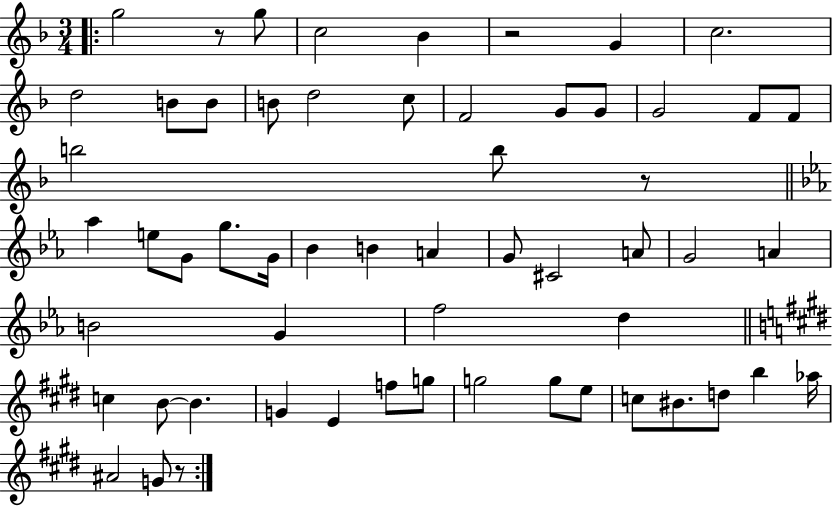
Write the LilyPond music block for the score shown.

{
  \clef treble
  \numericTimeSignature
  \time 3/4
  \key f \major
  \repeat volta 2 { \bar ".|:" g''2 r8 g''8 | c''2 bes'4 | r2 g'4 | c''2. | \break d''2 b'8 b'8 | b'8 d''2 c''8 | f'2 g'8 g'8 | g'2 f'8 f'8 | \break b''2 b''8 r8 | \bar "||" \break \key c \minor aes''4 e''8 g'8 g''8. g'16 | bes'4 b'4 a'4 | g'8 cis'2 a'8 | g'2 a'4 | \break b'2 g'4 | f''2 d''4 | \bar "||" \break \key e \major c''4 b'8~ b'4. | g'4 e'4 f''8 g''8 | g''2 g''8 e''8 | c''8 bis'8. d''8 b''4 aes''16 | \break ais'2 g'8 r8 | }
}